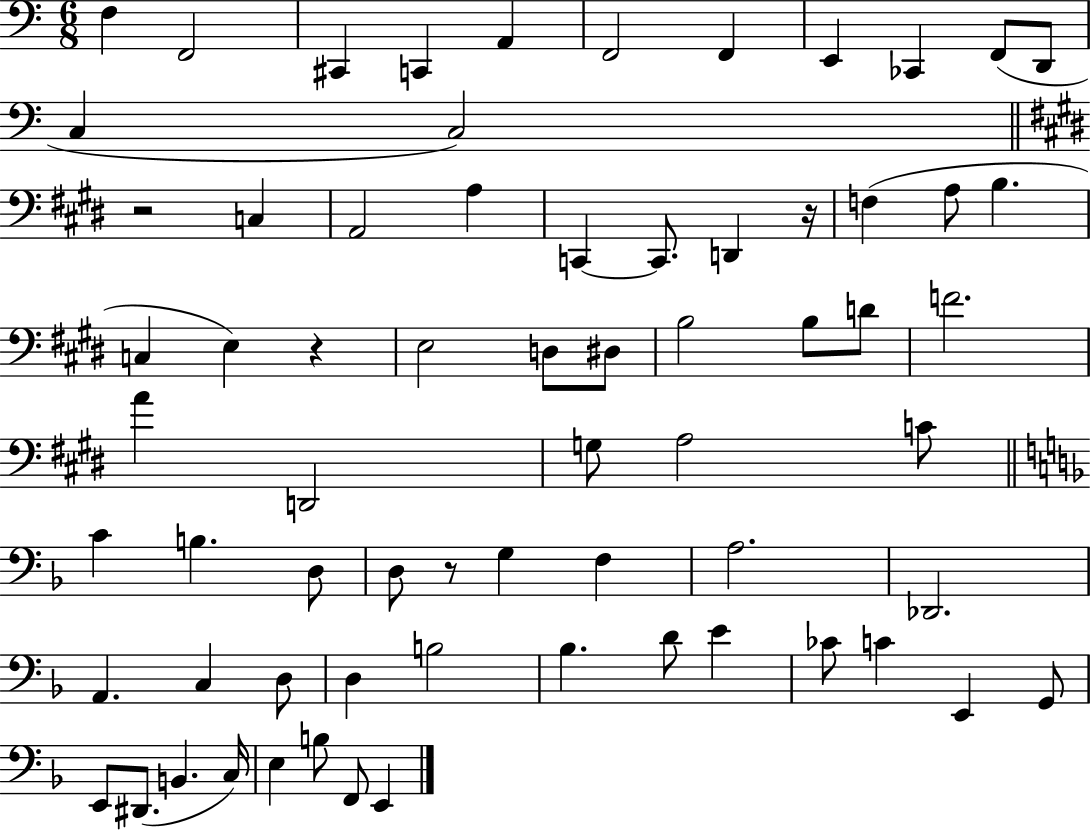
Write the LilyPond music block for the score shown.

{
  \clef bass
  \numericTimeSignature
  \time 6/8
  \key c \major
  f4 f,2 | cis,4 c,4 a,4 | f,2 f,4 | e,4 ces,4 f,8( d,8 | \break c4 c2) | \bar "||" \break \key e \major r2 c4 | a,2 a4 | c,4~ c,8. d,4 r16 | f4( a8 b4. | \break c4 e4) r4 | e2 d8 dis8 | b2 b8 d'8 | f'2. | \break a'4 d,2 | g8 a2 c'8 | \bar "||" \break \key d \minor c'4 b4. d8 | d8 r8 g4 f4 | a2. | des,2. | \break a,4. c4 d8 | d4 b2 | bes4. d'8 e'4 | ces'8 c'4 e,4 g,8 | \break e,8 dis,8.( b,4. c16) | e4 b8 f,8 e,4 | \bar "|."
}